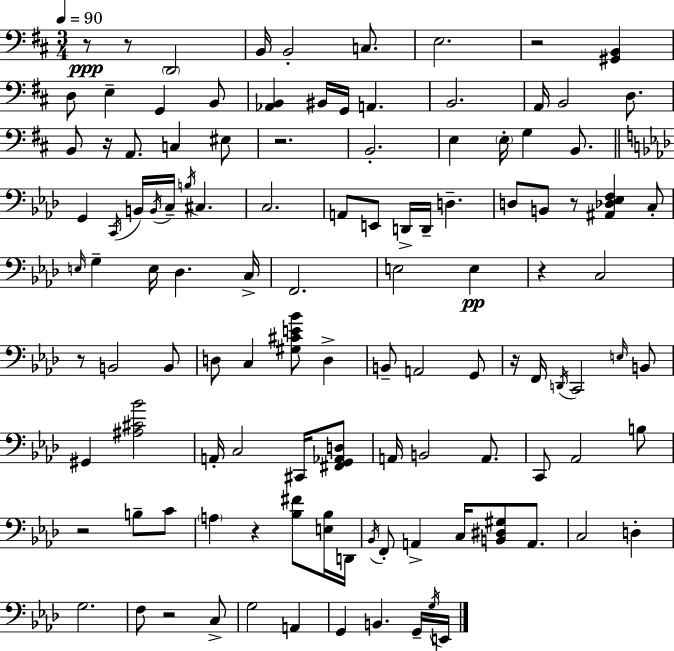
R/e R/e D2/h B2/s B2/h C3/e. E3/h. R/h [G#2,B2]/q D3/e E3/q G2/q B2/e [Ab2,B2]/q B#2/s G2/s A2/q. B2/h. A2/s B2/h D3/e. B2/e R/s A2/e. C3/q E#3/e R/h. B2/h. E3/q E3/s G3/q B2/e. G2/q {C2/s} B2/s {B2/s} C3/s {B3/s} C#3/q. C3/h. A2/e E2/e D2/s D2/s D3/q. D3/e B2/e R/e [A#2,Db3,Eb3,F3]/q C3/e {E3/s} G3/q E3/s Db3/q. C3/s F2/h. E3/h E3/q R/q C3/h R/e B2/h B2/e D3/e C3/q [G#3,C#4,E4,Bb4]/e D3/q B2/e A2/h G2/e R/s F2/s {D2/s} C2/h {E3/s} B2/e G#2/q [A#3,C#4,Bb4]/h A2/s C3/h C#2/s [F#2,G2,Ab2,D3]/e A2/s B2/h A2/e. C2/e Ab2/h B3/e R/h B3/e C4/e A3/q R/q [Bb3,F#4]/e [E3,Bb3]/s D2/s {Bb2/s} F2/e A2/q C3/s [B2,D#3,G#3]/e A2/e. C3/h D3/q G3/h. F3/e R/h C3/e G3/h A2/q G2/q B2/q. G2/s {G3/s} E2/s